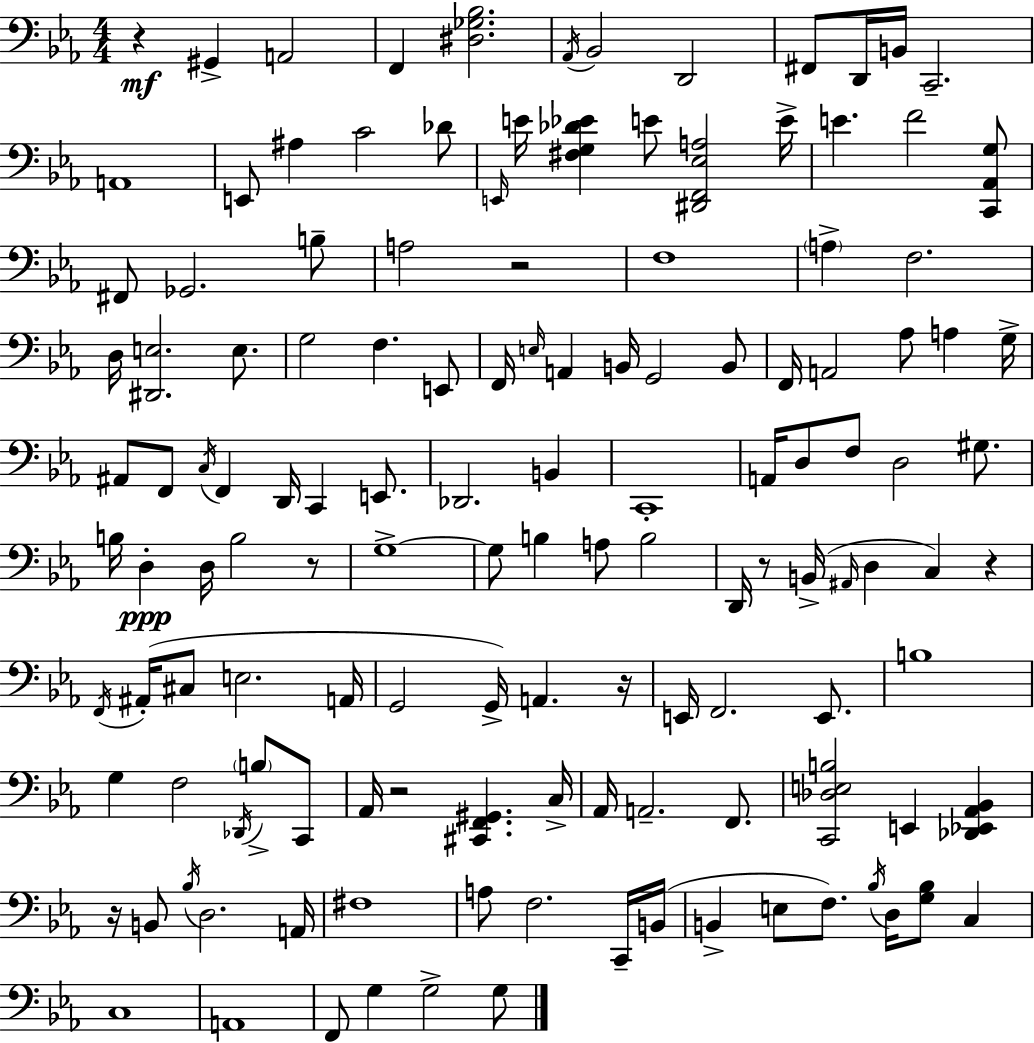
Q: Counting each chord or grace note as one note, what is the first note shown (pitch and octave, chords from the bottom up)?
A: G#2